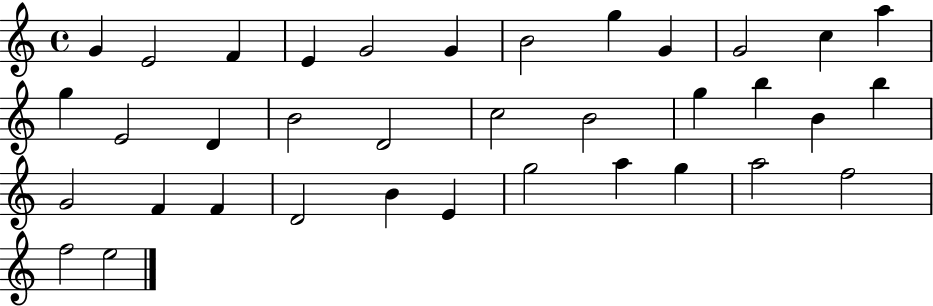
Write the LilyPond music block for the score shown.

{
  \clef treble
  \time 4/4
  \defaultTimeSignature
  \key c \major
  g'4 e'2 f'4 | e'4 g'2 g'4 | b'2 g''4 g'4 | g'2 c''4 a''4 | \break g''4 e'2 d'4 | b'2 d'2 | c''2 b'2 | g''4 b''4 b'4 b''4 | \break g'2 f'4 f'4 | d'2 b'4 e'4 | g''2 a''4 g''4 | a''2 f''2 | \break f''2 e''2 | \bar "|."
}